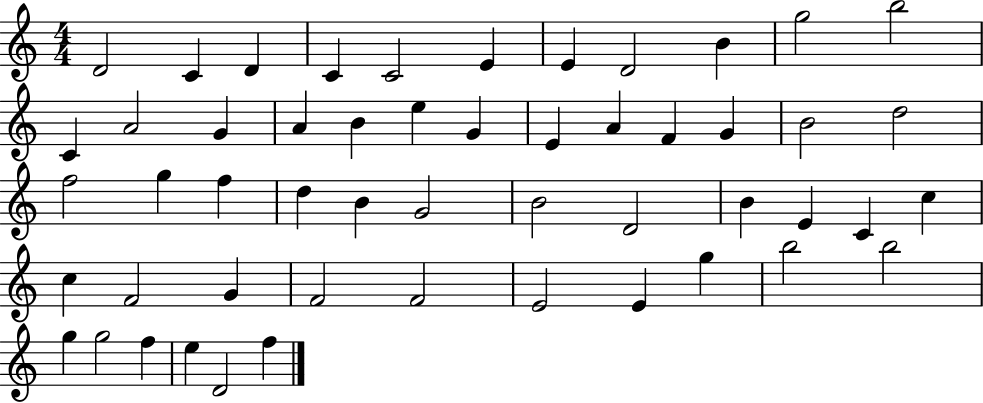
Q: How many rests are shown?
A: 0